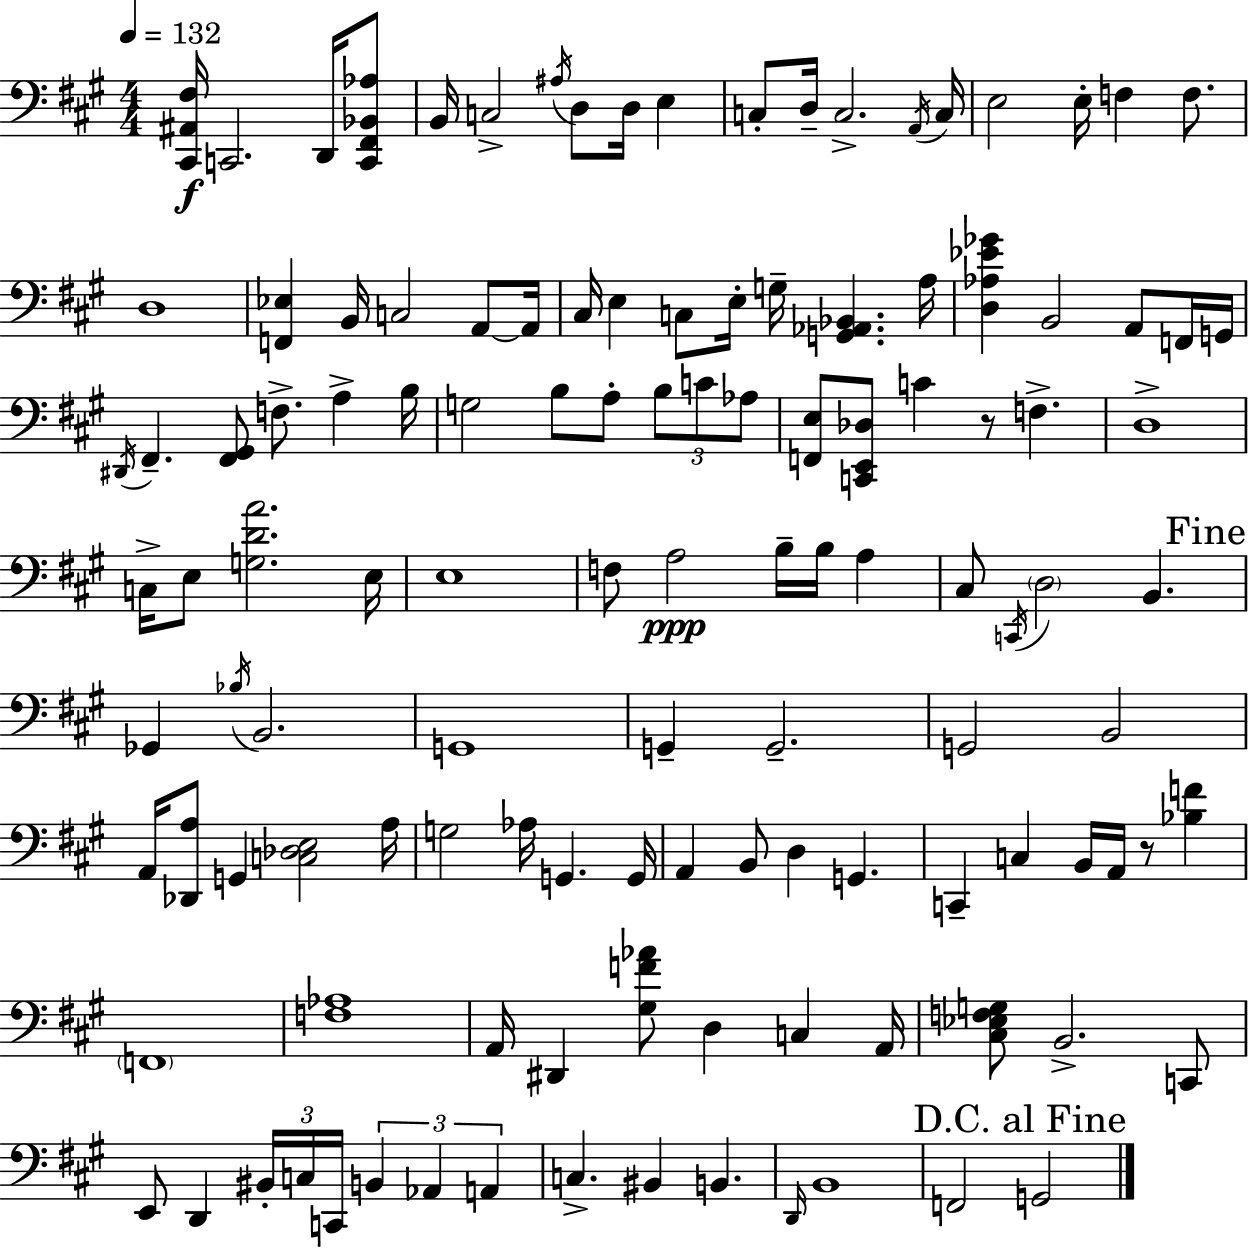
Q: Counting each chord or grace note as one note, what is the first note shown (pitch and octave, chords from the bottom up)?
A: [C#2,A#2,F#3]